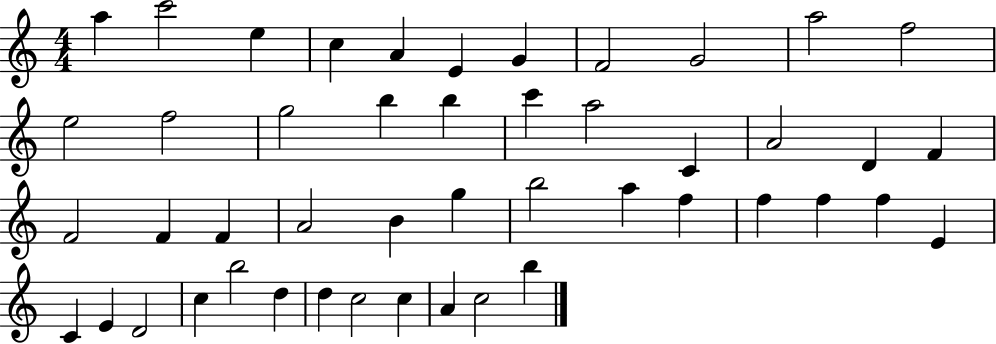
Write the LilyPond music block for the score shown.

{
  \clef treble
  \numericTimeSignature
  \time 4/4
  \key c \major
  a''4 c'''2 e''4 | c''4 a'4 e'4 g'4 | f'2 g'2 | a''2 f''2 | \break e''2 f''2 | g''2 b''4 b''4 | c'''4 a''2 c'4 | a'2 d'4 f'4 | \break f'2 f'4 f'4 | a'2 b'4 g''4 | b''2 a''4 f''4 | f''4 f''4 f''4 e'4 | \break c'4 e'4 d'2 | c''4 b''2 d''4 | d''4 c''2 c''4 | a'4 c''2 b''4 | \break \bar "|."
}